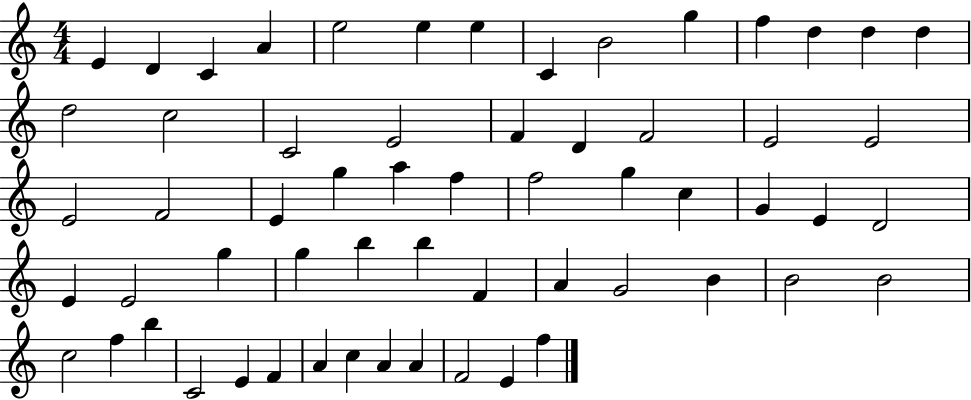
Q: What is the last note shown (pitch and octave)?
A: F5